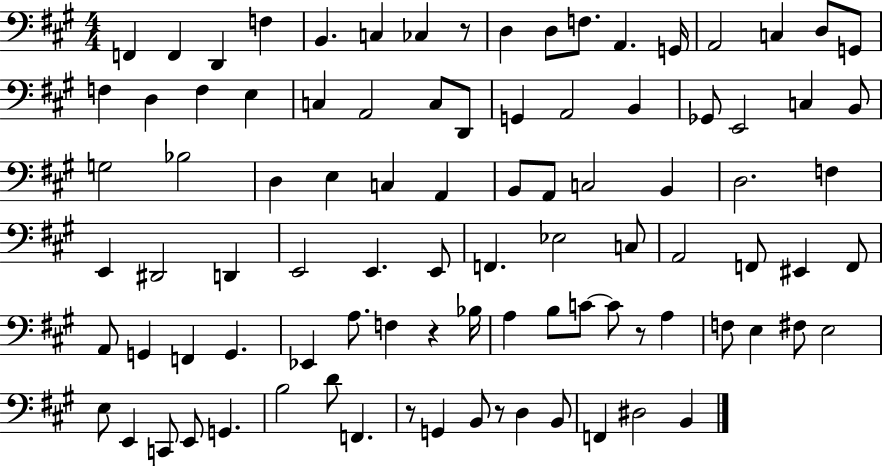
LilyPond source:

{
  \clef bass
  \numericTimeSignature
  \time 4/4
  \key a \major
  f,4 f,4 d,4 f4 | b,4. c4 ces4 r8 | d4 d8 f8. a,4. g,16 | a,2 c4 d8 g,8 | \break f4 d4 f4 e4 | c4 a,2 c8 d,8 | g,4 a,2 b,4 | ges,8 e,2 c4 b,8 | \break g2 bes2 | d4 e4 c4 a,4 | b,8 a,8 c2 b,4 | d2. f4 | \break e,4 dis,2 d,4 | e,2 e,4. e,8 | f,4. ees2 c8 | a,2 f,8 eis,4 f,8 | \break a,8 g,4 f,4 g,4. | ees,4 a8. f4 r4 bes16 | a4 b8 c'8~ c'8 r8 a4 | f8 e4 fis8 e2 | \break e8 e,4 c,8 e,8 g,4. | b2 d'8 f,4. | r8 g,4 b,8 r8 d4 b,8 | f,4 dis2 b,4 | \break \bar "|."
}